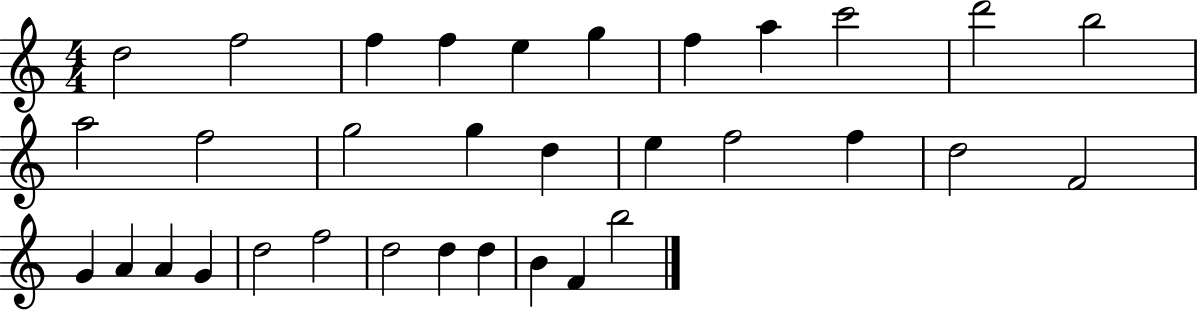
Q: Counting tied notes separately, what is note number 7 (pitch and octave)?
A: F5